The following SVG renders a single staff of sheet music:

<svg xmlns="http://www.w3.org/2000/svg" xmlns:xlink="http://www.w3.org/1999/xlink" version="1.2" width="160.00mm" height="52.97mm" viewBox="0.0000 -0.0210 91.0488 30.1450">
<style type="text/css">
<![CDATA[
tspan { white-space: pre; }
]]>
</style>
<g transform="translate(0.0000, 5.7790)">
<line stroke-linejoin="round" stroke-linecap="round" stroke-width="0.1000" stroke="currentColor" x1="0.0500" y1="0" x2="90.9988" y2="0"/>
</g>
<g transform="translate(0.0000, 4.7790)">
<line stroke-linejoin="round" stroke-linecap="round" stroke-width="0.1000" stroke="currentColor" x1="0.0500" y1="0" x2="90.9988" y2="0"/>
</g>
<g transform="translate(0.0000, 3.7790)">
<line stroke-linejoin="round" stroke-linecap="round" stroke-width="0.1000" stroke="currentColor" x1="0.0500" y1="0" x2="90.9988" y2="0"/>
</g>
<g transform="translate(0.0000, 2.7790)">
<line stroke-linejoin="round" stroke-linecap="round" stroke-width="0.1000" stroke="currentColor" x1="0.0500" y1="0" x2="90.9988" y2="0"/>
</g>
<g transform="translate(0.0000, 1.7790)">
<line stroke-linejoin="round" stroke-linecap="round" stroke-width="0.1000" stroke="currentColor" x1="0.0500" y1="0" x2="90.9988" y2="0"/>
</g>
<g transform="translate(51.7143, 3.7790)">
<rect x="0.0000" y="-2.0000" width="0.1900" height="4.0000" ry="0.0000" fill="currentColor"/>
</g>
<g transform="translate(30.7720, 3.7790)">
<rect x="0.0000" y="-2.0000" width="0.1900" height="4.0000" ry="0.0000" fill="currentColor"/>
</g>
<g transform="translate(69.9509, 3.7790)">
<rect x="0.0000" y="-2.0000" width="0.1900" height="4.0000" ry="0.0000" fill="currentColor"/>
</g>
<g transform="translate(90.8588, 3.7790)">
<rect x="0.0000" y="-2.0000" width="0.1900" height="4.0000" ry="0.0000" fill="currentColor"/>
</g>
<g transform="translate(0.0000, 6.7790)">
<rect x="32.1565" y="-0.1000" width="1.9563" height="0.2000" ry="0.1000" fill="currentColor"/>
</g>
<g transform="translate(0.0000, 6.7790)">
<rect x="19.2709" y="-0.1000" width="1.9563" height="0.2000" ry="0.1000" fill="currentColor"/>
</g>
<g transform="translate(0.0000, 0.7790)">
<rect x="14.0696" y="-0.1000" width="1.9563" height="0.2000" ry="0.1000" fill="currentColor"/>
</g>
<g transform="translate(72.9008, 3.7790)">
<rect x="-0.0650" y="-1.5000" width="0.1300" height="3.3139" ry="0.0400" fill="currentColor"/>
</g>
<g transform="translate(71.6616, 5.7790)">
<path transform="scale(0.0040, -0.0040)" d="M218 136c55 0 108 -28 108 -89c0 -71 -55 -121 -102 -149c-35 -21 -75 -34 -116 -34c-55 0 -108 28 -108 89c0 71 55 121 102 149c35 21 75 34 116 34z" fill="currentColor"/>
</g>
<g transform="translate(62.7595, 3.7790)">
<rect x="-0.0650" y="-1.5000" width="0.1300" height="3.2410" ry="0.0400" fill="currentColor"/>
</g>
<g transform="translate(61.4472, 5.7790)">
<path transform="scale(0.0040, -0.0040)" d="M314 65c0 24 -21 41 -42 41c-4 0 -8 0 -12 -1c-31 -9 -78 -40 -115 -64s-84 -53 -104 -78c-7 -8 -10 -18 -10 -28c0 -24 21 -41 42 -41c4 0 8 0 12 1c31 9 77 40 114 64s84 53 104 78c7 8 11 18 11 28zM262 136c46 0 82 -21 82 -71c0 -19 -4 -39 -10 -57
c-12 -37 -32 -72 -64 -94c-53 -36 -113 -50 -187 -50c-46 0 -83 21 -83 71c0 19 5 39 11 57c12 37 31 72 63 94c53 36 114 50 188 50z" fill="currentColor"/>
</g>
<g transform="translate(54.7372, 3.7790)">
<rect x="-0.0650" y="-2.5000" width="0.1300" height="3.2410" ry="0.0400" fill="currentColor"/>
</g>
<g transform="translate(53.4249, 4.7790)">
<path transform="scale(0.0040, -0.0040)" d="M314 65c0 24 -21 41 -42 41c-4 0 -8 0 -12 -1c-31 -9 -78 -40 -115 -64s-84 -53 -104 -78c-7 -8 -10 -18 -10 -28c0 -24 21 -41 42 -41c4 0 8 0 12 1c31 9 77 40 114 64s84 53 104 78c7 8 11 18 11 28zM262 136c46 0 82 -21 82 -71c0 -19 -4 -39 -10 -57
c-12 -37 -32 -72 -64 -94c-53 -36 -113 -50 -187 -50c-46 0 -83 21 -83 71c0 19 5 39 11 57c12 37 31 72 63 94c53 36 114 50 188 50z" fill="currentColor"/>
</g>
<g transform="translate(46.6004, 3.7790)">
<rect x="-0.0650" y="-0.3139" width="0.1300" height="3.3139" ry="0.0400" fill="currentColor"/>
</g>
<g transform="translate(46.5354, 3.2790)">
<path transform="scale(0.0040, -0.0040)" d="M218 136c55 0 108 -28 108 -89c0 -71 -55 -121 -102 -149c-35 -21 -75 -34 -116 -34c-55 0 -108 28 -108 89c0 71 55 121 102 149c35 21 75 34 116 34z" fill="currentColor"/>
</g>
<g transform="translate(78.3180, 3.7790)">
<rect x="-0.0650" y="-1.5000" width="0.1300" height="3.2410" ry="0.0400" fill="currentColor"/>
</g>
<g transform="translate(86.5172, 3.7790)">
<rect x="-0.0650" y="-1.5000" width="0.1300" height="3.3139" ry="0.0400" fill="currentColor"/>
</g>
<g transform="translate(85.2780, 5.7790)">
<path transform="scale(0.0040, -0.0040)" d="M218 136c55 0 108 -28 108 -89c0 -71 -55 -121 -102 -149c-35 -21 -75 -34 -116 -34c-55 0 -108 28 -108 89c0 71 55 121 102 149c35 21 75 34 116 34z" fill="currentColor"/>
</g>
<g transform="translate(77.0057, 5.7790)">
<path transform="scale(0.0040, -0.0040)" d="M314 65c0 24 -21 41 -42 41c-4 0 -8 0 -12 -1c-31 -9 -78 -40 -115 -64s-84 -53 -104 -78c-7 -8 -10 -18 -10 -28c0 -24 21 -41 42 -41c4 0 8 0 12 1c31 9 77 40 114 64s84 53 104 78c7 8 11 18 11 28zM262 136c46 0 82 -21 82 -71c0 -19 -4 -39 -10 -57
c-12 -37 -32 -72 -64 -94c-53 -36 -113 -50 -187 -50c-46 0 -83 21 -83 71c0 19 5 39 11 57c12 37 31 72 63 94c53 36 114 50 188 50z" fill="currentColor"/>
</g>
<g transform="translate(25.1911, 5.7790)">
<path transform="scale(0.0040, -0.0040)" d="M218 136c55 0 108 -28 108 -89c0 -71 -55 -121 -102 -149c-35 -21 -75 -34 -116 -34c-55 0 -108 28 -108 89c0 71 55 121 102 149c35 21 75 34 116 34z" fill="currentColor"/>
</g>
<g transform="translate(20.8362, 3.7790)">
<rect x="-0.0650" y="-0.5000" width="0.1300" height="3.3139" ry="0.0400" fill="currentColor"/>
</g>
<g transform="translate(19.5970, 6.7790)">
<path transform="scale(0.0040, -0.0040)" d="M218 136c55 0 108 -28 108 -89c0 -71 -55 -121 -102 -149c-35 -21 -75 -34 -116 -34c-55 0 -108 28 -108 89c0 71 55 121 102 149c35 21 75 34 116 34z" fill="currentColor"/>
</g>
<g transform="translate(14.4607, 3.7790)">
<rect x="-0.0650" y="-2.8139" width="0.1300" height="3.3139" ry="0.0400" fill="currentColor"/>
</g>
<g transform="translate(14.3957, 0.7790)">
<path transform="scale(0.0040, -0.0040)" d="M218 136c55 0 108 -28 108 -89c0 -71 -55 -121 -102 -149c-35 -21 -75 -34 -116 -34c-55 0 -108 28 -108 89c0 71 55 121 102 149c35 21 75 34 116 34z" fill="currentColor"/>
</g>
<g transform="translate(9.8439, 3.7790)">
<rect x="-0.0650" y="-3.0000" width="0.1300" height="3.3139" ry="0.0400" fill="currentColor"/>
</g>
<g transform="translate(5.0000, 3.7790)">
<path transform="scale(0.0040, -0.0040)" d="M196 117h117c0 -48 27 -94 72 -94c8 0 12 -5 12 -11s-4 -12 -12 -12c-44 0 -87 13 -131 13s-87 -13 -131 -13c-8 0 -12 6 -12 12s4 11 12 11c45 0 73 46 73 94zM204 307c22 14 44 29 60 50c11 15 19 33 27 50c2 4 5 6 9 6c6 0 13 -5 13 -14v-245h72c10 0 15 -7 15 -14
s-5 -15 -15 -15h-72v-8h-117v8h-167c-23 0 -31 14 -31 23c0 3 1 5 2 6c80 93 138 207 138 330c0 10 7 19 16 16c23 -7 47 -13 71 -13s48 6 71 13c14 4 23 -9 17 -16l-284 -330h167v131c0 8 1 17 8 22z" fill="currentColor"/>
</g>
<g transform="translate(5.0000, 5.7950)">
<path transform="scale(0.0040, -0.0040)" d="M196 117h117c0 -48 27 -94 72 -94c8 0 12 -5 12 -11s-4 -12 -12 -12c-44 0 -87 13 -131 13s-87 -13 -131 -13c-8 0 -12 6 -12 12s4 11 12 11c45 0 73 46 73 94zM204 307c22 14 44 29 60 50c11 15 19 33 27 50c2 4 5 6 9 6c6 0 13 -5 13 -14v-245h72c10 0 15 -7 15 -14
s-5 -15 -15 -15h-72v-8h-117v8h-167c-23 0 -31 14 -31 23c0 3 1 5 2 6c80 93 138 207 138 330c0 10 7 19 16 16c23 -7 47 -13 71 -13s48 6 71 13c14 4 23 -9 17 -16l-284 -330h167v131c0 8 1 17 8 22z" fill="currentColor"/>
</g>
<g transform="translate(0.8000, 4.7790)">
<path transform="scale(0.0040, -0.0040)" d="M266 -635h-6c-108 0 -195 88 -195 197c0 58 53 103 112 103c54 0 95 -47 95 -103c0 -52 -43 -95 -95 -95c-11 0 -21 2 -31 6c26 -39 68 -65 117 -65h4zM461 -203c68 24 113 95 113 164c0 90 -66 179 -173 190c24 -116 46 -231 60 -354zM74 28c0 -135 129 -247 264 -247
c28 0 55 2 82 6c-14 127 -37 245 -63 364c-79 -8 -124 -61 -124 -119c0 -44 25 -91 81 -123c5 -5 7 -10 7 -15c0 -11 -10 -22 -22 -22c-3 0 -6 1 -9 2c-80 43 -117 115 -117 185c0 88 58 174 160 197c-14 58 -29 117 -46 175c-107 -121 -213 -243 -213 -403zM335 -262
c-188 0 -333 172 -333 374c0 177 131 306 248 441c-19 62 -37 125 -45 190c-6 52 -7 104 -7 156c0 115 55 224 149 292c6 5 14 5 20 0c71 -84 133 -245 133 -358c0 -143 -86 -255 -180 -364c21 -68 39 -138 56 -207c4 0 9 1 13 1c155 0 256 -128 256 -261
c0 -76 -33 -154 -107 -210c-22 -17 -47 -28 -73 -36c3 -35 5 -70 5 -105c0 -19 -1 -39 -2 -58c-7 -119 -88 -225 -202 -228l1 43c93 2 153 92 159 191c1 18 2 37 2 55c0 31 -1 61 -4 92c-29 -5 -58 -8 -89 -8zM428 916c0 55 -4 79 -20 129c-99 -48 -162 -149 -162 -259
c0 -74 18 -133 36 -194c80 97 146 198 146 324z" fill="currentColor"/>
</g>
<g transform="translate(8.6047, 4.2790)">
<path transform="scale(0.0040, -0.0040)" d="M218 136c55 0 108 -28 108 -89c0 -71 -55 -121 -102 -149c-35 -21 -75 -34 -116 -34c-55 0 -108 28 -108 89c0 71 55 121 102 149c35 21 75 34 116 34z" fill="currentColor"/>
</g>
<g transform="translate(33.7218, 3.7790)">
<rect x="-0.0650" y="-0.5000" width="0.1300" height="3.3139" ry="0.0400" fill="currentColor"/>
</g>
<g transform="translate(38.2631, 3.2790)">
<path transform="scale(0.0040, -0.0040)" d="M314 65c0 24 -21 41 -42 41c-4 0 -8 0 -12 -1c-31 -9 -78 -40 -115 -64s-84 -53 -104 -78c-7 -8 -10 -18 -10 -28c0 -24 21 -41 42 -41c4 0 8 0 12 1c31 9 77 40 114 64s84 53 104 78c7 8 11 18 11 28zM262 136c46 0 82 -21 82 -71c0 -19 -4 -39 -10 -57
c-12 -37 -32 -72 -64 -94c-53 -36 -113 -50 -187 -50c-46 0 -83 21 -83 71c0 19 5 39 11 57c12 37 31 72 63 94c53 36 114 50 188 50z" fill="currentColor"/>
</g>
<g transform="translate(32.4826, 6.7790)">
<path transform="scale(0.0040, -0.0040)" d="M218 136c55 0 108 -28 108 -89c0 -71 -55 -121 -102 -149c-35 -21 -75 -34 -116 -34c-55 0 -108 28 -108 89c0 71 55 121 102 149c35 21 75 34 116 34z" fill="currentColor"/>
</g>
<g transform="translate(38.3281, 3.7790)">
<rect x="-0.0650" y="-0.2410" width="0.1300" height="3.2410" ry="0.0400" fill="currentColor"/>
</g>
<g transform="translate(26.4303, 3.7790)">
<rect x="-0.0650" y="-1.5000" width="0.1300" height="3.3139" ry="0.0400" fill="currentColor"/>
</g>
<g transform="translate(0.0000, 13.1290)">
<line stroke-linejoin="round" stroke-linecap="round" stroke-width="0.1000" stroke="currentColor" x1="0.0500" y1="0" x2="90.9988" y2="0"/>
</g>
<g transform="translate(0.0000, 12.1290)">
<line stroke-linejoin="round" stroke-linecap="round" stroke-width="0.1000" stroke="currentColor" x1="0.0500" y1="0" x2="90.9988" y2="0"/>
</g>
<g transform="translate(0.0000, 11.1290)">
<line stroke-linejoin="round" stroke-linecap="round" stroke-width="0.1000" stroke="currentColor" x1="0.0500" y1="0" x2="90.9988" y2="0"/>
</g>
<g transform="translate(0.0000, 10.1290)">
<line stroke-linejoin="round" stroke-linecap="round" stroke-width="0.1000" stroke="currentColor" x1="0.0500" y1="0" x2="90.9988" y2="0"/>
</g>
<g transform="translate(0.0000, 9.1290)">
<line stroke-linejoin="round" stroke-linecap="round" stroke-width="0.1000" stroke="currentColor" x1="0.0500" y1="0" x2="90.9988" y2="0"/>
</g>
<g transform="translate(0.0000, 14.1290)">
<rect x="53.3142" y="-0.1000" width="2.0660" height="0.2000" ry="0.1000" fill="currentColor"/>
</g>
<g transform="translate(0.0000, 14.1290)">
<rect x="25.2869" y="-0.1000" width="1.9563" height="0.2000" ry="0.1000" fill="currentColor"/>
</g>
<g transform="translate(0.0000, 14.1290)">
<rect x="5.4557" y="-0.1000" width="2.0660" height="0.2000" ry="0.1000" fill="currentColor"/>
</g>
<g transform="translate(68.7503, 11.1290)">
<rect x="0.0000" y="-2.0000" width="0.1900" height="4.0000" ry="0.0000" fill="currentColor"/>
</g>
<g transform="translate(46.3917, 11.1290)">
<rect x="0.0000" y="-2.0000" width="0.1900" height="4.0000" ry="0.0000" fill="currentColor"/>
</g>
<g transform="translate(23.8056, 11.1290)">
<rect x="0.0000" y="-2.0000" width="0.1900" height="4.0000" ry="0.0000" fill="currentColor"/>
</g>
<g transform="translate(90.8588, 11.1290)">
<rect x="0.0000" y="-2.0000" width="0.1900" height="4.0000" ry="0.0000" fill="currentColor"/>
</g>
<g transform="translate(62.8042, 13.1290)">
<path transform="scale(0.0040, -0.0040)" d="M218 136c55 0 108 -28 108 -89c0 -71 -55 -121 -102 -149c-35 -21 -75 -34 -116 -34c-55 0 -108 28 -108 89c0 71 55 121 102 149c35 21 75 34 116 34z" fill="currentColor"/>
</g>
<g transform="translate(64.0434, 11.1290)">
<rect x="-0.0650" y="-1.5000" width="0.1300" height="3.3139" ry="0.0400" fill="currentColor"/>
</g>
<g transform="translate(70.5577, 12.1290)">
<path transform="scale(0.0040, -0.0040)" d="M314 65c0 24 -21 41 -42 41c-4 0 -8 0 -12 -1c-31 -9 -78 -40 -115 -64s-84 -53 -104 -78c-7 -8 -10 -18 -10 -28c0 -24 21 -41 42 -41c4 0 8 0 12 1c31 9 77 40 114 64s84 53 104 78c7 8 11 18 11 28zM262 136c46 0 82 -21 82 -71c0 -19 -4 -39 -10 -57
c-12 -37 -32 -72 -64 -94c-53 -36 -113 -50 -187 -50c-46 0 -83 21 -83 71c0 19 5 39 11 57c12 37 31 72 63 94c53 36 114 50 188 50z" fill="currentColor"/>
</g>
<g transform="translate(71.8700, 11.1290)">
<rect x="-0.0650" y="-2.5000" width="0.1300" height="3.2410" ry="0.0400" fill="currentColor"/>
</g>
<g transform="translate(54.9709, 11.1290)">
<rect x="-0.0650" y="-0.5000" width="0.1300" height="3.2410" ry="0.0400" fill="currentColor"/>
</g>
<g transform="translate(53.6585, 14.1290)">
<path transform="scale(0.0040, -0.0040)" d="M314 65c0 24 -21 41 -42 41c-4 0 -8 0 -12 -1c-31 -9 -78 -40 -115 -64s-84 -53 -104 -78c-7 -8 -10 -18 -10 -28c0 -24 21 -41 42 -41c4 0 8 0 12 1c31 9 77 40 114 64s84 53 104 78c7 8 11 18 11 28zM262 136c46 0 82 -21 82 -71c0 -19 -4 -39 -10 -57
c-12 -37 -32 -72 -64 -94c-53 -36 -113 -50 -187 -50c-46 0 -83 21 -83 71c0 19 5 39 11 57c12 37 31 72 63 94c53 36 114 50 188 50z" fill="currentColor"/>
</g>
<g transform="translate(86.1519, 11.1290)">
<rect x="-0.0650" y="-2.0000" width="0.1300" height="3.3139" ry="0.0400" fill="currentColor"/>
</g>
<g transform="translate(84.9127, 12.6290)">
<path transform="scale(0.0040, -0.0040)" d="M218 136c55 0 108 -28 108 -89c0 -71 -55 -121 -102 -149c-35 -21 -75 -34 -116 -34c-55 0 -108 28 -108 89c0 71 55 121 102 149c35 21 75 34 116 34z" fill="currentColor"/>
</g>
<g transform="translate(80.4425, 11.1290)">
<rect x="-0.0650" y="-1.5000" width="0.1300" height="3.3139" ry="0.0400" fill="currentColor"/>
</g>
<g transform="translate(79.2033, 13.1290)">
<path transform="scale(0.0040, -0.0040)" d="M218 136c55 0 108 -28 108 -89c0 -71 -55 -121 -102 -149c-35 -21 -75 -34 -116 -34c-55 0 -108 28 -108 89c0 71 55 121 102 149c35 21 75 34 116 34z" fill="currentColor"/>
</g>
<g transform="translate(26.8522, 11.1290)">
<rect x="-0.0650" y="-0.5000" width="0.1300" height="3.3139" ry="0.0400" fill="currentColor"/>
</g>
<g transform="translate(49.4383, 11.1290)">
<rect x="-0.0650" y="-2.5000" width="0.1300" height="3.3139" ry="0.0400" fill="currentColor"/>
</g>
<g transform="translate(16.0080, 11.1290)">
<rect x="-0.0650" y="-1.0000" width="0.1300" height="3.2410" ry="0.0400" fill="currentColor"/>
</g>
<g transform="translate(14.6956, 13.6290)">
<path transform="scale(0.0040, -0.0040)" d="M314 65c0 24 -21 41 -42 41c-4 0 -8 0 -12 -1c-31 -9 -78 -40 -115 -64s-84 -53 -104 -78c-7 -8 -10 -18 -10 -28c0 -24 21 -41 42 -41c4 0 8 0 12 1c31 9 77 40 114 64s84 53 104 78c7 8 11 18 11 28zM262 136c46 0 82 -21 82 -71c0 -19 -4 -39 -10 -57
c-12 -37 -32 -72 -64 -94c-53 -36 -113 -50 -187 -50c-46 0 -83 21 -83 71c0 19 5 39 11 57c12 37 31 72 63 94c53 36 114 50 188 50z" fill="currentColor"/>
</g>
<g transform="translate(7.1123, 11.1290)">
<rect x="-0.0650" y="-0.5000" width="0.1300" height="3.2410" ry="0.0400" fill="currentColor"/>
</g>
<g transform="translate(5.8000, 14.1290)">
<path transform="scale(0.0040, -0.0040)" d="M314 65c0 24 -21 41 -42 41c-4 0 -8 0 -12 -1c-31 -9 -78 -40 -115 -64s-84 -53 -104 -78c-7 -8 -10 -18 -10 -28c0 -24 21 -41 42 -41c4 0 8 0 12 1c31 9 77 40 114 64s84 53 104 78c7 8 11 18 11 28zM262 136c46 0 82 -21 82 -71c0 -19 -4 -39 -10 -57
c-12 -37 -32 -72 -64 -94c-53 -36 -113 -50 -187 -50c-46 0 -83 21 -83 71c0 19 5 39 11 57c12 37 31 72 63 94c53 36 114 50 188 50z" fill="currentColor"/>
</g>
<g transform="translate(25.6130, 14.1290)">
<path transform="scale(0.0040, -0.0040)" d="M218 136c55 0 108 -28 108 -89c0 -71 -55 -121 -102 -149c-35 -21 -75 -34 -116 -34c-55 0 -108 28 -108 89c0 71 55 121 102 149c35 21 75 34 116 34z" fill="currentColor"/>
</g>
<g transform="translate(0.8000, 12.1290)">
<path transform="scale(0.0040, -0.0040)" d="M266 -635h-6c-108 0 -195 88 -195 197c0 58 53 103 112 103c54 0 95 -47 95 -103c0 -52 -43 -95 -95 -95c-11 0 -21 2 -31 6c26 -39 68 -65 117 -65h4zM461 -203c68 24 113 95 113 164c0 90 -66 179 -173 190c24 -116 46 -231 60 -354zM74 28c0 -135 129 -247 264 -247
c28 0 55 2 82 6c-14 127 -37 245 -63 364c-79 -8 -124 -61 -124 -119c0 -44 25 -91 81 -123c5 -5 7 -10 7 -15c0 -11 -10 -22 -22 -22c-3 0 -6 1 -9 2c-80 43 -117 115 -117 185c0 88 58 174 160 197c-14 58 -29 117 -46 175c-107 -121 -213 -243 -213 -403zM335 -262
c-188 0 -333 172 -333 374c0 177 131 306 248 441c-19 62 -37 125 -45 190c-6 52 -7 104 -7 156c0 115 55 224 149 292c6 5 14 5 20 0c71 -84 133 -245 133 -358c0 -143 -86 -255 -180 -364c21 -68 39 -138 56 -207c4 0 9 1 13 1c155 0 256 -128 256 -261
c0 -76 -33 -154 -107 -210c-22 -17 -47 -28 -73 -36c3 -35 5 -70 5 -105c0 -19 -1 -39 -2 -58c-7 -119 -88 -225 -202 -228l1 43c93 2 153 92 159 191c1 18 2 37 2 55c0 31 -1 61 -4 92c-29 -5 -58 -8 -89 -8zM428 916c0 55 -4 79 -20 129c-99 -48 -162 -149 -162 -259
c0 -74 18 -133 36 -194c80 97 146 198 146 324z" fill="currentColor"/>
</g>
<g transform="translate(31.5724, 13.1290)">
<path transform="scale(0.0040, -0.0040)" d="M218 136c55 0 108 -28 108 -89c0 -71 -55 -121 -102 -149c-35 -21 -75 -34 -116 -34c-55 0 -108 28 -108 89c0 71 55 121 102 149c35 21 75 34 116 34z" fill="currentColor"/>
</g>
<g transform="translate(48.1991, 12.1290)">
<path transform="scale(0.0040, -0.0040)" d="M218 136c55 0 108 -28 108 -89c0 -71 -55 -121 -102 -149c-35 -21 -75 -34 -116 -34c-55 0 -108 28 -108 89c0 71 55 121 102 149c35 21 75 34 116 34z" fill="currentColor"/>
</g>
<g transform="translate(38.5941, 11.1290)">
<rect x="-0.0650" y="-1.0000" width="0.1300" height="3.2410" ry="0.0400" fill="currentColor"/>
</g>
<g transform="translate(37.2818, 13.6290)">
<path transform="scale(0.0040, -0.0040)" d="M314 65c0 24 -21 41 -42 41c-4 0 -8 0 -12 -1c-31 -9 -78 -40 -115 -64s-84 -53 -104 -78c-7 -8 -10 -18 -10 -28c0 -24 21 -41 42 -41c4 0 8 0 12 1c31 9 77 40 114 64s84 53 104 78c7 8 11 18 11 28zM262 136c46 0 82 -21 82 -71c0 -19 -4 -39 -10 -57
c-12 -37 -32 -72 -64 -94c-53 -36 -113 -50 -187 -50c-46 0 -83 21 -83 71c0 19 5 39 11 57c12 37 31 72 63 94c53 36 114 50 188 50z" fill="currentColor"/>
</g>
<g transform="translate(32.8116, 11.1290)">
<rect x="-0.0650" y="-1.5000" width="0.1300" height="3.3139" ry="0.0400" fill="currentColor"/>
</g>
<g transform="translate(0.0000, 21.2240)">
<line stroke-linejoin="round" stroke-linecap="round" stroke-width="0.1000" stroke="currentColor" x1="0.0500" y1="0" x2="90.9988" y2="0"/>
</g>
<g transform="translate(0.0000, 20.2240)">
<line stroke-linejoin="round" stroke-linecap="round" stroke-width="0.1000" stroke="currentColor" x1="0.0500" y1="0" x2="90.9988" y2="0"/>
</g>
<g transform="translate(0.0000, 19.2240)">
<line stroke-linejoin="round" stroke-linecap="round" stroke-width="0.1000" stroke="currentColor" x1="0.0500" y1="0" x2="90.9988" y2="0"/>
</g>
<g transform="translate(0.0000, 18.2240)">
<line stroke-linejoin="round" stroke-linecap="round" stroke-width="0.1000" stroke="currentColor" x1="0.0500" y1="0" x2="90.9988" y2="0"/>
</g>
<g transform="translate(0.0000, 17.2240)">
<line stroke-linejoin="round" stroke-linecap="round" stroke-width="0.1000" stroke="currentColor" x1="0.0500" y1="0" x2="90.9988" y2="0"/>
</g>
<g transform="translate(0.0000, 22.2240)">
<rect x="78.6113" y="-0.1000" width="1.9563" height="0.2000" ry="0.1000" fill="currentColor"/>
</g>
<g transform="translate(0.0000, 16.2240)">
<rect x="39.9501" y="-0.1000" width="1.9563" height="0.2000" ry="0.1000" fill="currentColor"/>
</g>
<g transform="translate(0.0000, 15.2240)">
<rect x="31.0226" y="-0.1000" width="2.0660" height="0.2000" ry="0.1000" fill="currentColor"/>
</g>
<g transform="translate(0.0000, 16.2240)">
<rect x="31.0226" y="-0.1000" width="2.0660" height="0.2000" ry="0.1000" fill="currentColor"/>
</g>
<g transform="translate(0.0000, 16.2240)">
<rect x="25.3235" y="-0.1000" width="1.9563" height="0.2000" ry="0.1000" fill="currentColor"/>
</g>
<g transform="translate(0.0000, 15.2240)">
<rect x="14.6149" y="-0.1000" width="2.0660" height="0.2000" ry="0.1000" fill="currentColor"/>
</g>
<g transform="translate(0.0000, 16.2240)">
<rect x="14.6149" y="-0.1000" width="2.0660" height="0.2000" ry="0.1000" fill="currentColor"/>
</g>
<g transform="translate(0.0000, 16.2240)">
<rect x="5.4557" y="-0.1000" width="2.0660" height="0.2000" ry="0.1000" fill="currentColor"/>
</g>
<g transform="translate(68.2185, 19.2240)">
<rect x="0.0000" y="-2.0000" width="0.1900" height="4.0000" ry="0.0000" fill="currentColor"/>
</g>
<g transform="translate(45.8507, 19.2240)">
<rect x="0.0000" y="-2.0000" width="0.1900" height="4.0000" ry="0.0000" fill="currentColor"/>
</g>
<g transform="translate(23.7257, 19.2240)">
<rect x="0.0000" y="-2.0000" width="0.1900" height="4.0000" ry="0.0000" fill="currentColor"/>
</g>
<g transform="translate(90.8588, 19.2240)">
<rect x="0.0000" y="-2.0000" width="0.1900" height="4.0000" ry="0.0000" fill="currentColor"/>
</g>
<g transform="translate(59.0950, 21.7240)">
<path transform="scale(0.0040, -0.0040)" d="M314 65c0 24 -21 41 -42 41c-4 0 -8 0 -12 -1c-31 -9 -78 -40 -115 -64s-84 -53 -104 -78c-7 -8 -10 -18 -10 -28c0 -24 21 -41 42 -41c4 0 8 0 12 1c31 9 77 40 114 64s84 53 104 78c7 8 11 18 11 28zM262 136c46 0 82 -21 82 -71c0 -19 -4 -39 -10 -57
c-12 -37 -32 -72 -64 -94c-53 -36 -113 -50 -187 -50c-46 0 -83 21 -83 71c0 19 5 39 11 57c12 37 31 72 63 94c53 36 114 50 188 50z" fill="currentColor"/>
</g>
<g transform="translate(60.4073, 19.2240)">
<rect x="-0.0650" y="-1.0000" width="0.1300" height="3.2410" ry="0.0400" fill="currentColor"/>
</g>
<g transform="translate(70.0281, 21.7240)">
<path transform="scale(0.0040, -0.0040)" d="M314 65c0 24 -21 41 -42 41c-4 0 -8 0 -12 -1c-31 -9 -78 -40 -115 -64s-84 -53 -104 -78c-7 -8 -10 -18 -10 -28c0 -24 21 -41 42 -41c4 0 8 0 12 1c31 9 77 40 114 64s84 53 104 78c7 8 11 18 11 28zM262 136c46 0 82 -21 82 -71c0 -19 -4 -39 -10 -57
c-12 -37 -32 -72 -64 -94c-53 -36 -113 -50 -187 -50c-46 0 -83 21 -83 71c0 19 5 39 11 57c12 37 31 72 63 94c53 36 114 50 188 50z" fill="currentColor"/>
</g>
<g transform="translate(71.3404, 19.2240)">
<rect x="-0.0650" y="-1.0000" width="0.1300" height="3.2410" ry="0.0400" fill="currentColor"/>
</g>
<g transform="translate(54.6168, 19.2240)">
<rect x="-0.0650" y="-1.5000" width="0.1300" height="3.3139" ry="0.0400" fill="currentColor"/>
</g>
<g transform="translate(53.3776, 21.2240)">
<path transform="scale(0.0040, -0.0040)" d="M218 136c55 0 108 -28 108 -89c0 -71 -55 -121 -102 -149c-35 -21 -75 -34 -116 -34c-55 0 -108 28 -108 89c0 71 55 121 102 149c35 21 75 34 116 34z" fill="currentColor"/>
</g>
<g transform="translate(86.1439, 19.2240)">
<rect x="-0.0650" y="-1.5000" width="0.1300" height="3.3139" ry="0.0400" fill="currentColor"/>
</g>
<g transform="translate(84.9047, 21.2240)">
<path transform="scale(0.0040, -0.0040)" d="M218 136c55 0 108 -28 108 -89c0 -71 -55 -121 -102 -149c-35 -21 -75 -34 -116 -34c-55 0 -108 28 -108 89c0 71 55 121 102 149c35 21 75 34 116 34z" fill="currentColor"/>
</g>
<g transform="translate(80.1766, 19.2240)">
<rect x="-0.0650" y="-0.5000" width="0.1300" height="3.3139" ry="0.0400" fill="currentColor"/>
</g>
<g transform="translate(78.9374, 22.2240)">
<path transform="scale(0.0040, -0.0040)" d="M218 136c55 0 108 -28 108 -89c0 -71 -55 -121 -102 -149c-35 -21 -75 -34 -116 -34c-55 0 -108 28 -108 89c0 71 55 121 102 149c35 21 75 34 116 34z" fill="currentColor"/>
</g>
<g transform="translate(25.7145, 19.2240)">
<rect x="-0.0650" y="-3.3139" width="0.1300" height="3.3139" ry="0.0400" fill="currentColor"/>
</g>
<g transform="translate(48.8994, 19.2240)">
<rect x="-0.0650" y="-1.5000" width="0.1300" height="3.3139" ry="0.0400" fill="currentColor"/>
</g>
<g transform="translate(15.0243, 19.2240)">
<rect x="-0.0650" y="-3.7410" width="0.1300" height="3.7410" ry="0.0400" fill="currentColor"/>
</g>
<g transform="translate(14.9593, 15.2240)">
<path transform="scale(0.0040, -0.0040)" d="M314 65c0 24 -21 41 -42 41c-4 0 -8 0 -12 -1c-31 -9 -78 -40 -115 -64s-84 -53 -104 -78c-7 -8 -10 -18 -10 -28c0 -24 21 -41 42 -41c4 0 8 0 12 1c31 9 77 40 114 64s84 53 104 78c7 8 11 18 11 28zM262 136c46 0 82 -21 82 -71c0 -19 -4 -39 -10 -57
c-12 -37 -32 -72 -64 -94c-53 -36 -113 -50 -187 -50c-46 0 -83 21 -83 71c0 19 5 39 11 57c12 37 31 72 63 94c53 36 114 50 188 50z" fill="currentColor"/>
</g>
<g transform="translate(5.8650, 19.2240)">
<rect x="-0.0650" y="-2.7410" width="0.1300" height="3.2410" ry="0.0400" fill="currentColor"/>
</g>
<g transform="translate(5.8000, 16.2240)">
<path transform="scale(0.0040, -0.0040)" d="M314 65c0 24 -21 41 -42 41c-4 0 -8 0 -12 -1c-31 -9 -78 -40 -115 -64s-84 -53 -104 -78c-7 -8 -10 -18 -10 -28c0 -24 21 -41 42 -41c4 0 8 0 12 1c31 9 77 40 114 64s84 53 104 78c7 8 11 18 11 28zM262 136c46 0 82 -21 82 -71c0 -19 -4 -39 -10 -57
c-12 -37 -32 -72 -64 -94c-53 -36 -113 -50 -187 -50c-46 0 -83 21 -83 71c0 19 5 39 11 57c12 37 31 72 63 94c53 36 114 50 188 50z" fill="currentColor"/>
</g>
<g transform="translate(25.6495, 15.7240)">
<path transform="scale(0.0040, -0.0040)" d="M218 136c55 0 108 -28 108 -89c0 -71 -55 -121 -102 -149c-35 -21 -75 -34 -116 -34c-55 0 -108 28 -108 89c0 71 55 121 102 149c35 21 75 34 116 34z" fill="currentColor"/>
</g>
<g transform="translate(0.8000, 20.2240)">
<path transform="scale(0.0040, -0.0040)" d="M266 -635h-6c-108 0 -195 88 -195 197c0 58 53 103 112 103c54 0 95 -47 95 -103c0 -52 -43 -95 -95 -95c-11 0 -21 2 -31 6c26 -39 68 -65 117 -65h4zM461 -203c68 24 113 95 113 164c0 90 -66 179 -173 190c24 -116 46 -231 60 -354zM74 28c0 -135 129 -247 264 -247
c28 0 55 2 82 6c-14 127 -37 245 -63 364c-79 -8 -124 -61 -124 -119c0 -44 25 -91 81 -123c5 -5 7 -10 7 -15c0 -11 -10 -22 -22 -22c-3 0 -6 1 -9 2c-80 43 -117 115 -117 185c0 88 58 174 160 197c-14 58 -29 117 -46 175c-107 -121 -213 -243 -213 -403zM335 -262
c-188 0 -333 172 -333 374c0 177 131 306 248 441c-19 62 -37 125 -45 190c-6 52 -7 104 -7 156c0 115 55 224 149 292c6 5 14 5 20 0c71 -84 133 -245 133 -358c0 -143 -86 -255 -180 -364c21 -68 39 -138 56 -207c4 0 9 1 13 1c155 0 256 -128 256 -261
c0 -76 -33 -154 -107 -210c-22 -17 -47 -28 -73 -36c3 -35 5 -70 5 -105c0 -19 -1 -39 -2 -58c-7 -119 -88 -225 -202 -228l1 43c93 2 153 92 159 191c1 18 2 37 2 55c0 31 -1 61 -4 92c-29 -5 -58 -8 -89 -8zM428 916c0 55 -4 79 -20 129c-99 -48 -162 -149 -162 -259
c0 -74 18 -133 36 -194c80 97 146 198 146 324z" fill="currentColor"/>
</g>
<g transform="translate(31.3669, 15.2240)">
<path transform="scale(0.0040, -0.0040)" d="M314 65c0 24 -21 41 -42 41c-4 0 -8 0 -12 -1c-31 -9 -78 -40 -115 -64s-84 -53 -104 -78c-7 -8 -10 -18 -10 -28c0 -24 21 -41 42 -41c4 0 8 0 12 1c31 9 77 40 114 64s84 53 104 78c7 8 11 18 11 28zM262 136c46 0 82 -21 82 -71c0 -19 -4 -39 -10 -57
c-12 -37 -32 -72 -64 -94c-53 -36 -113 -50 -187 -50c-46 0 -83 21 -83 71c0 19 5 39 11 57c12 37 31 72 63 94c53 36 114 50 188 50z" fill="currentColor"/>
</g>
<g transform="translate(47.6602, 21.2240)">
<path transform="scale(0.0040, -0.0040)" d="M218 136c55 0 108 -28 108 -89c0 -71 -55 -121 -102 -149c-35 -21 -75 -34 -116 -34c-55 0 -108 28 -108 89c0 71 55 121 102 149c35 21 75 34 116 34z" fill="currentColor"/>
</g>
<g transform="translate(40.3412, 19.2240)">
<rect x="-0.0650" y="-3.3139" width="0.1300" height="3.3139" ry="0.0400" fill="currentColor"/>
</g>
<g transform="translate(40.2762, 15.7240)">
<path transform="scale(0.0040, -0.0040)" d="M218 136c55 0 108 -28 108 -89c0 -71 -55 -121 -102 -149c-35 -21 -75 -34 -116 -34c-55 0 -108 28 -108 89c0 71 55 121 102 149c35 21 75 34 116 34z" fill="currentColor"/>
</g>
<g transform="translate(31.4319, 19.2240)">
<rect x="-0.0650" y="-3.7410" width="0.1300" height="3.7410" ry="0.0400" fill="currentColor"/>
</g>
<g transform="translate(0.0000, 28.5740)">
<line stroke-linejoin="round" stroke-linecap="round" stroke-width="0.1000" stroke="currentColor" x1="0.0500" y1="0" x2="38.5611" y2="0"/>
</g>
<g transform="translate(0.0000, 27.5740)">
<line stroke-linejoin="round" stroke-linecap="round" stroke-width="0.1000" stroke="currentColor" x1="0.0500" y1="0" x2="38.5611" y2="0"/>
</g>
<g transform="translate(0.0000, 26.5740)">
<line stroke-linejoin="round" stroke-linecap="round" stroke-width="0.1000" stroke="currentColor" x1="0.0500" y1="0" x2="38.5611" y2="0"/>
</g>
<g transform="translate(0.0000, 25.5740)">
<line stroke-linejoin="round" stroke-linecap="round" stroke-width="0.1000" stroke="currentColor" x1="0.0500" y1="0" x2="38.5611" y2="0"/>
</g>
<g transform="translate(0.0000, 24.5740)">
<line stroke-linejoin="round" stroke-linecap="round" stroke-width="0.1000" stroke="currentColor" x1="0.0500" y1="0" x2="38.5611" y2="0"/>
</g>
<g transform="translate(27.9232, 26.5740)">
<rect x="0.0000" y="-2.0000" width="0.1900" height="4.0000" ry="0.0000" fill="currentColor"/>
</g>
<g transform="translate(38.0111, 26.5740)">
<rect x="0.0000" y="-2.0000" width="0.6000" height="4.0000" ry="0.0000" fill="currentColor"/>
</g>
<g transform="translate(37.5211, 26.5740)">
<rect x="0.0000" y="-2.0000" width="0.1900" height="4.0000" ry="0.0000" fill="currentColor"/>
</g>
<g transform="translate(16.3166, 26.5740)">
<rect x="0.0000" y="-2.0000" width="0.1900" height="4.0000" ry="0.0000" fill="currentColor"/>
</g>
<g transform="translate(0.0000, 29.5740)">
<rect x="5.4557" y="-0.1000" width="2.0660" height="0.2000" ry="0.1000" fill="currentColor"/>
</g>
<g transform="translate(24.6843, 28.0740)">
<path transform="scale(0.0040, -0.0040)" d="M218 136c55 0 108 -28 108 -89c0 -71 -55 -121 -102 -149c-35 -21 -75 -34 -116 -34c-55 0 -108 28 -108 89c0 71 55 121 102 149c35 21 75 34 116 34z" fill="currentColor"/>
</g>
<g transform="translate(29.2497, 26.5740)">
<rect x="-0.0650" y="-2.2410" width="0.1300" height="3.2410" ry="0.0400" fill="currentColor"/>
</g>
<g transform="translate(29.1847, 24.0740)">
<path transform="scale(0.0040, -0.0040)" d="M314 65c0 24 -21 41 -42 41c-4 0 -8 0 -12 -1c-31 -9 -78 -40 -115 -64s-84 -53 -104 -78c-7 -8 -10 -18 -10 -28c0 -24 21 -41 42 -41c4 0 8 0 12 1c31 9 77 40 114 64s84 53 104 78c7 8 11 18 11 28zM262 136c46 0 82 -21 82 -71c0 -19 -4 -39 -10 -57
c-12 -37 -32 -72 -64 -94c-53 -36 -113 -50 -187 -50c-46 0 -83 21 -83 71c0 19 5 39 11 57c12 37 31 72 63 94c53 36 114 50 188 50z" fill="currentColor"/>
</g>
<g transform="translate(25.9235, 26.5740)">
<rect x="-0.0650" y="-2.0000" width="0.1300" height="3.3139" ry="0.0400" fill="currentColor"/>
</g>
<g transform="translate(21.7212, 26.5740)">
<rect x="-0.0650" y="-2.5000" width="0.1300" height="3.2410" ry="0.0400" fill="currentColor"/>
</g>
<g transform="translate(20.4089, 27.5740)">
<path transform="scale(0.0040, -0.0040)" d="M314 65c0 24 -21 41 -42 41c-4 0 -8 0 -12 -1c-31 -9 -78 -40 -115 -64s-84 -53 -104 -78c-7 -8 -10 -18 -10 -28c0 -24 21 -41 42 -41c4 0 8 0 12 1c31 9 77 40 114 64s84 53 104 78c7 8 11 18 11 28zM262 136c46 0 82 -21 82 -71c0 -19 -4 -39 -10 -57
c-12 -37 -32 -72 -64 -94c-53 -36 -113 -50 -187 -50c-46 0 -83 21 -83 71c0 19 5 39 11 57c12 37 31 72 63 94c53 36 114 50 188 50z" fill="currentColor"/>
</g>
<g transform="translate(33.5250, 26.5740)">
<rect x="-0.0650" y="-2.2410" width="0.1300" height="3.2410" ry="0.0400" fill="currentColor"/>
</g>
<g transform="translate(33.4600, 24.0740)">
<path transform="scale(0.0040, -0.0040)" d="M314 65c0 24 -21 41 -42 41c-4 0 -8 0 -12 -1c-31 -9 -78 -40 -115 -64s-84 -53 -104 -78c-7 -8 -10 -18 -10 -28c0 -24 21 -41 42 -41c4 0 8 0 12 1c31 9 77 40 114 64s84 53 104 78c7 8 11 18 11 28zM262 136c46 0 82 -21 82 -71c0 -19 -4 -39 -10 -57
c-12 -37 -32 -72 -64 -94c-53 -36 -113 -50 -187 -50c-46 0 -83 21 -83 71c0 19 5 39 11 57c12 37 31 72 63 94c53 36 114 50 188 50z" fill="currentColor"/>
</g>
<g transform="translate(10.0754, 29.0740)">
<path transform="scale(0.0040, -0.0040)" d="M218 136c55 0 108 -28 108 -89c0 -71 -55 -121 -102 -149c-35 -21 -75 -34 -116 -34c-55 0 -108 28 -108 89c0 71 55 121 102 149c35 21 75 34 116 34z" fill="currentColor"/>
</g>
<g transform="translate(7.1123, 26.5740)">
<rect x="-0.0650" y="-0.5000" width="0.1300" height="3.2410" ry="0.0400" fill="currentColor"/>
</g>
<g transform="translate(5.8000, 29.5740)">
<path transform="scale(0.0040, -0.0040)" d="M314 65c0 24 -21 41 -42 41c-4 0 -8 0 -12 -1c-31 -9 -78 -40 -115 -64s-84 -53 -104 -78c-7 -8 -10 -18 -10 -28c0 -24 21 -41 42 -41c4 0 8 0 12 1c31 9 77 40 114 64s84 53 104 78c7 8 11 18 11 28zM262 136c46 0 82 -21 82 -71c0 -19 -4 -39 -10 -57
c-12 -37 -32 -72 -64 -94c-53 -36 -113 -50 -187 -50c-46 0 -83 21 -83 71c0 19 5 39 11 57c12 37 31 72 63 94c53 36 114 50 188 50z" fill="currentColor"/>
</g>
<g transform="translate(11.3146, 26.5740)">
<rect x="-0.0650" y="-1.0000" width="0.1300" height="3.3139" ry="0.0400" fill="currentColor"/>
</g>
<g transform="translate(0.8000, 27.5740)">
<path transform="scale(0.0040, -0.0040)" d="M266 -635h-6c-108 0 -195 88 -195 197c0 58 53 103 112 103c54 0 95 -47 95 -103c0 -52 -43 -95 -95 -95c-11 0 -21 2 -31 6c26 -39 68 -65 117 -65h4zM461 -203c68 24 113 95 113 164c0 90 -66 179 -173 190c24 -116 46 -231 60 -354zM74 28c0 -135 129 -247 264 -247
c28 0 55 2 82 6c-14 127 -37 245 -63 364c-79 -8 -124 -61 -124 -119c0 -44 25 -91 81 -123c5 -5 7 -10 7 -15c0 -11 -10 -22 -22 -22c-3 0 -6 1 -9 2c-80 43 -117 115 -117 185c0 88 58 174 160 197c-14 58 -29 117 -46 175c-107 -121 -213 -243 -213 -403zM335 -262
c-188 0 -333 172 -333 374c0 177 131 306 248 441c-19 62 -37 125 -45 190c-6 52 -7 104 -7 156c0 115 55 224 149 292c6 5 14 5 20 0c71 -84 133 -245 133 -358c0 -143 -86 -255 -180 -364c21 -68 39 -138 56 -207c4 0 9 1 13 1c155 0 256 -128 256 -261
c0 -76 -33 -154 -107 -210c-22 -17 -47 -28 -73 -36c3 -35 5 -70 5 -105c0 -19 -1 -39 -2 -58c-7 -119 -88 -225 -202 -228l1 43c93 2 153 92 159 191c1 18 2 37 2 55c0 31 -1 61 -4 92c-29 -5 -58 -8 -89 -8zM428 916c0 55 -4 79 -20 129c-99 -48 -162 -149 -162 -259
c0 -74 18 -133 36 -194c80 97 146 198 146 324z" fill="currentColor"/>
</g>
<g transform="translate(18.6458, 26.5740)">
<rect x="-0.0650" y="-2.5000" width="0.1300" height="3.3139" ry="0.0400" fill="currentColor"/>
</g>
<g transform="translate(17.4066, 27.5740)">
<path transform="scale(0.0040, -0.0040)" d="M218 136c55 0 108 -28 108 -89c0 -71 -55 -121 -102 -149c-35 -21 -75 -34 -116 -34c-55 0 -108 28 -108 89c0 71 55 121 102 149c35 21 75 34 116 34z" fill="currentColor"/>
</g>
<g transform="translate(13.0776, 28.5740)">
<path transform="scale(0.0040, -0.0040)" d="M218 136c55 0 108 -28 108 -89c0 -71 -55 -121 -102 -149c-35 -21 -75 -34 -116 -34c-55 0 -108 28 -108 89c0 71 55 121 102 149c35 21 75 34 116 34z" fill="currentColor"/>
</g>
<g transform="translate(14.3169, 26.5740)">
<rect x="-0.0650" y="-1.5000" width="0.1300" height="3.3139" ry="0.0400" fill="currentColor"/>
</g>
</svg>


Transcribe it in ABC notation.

X:1
T:
M:4/4
L:1/8
K:C
A2 a2 C2 E2 | C2 c4 c2 | G4 E4 | E2 E4 E2 |
C4 D4 | C2 E2 D4 | G2 C4 E2 | G4 E2 F2 |
a4 c'4 | b2 c'4 b2 | E2 E2 D4 | D4 C2 E2 |
C4 D2 E2 | G2 G4 F2 | g4 g4 |]